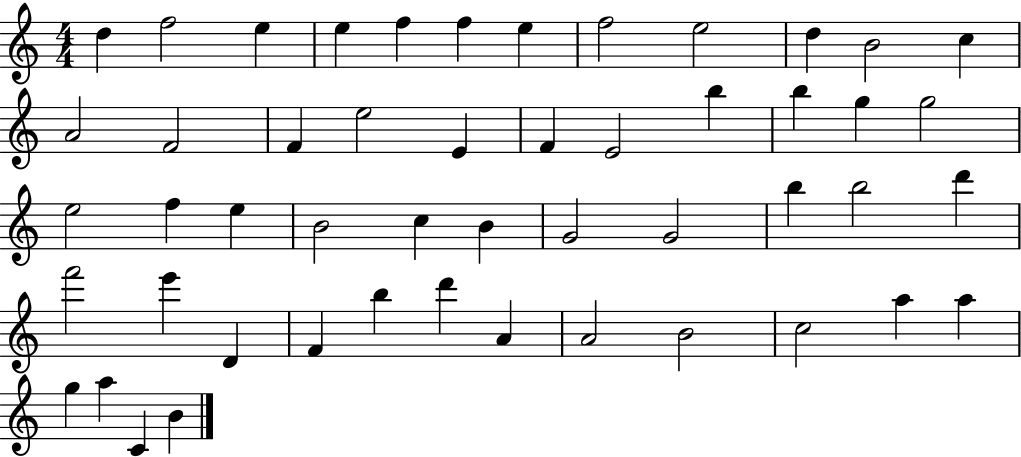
{
  \clef treble
  \numericTimeSignature
  \time 4/4
  \key c \major
  d''4 f''2 e''4 | e''4 f''4 f''4 e''4 | f''2 e''2 | d''4 b'2 c''4 | \break a'2 f'2 | f'4 e''2 e'4 | f'4 e'2 b''4 | b''4 g''4 g''2 | \break e''2 f''4 e''4 | b'2 c''4 b'4 | g'2 g'2 | b''4 b''2 d'''4 | \break f'''2 e'''4 d'4 | f'4 b''4 d'''4 a'4 | a'2 b'2 | c''2 a''4 a''4 | \break g''4 a''4 c'4 b'4 | \bar "|."
}